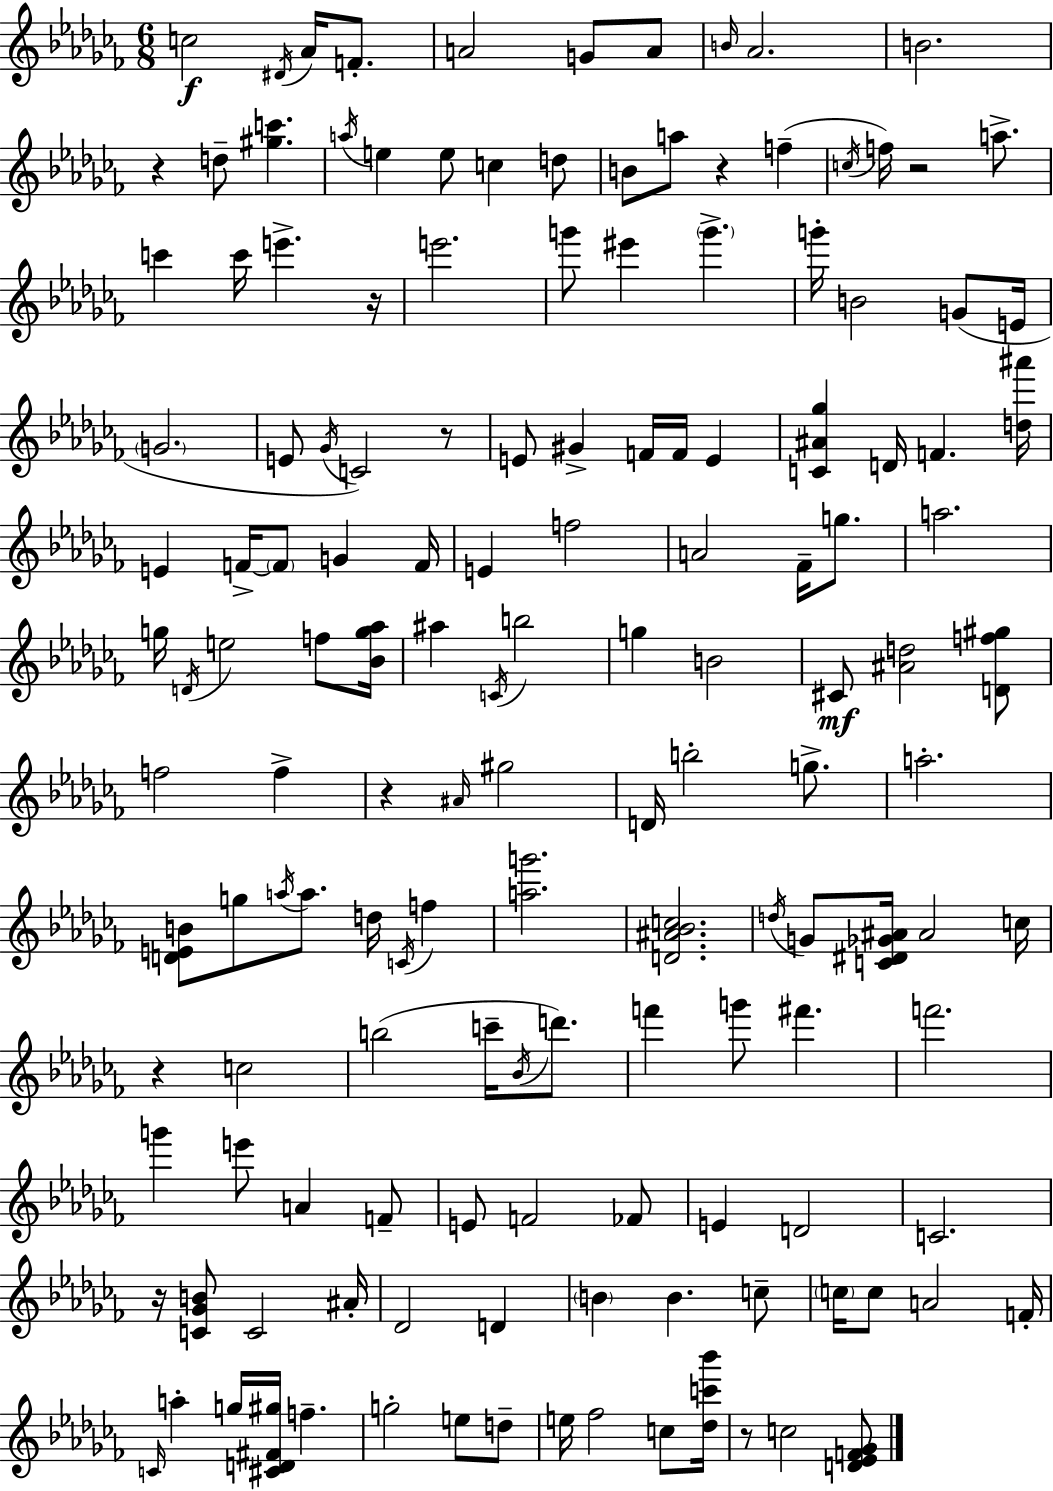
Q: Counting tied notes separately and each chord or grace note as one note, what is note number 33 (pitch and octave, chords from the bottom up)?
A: G4